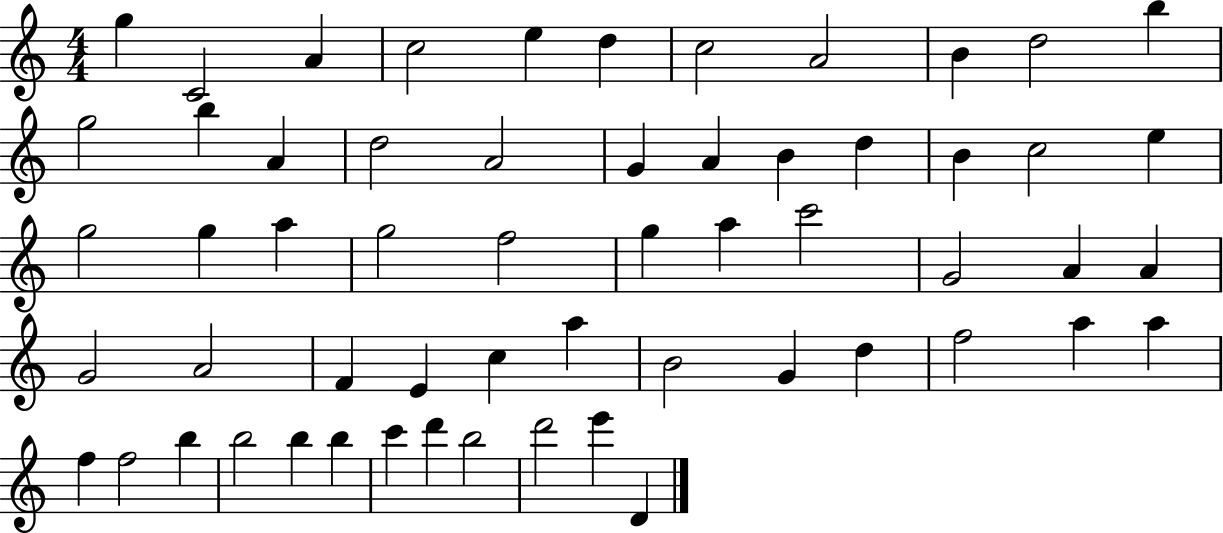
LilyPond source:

{
  \clef treble
  \numericTimeSignature
  \time 4/4
  \key c \major
  g''4 c'2 a'4 | c''2 e''4 d''4 | c''2 a'2 | b'4 d''2 b''4 | \break g''2 b''4 a'4 | d''2 a'2 | g'4 a'4 b'4 d''4 | b'4 c''2 e''4 | \break g''2 g''4 a''4 | g''2 f''2 | g''4 a''4 c'''2 | g'2 a'4 a'4 | \break g'2 a'2 | f'4 e'4 c''4 a''4 | b'2 g'4 d''4 | f''2 a''4 a''4 | \break f''4 f''2 b''4 | b''2 b''4 b''4 | c'''4 d'''4 b''2 | d'''2 e'''4 d'4 | \break \bar "|."
}